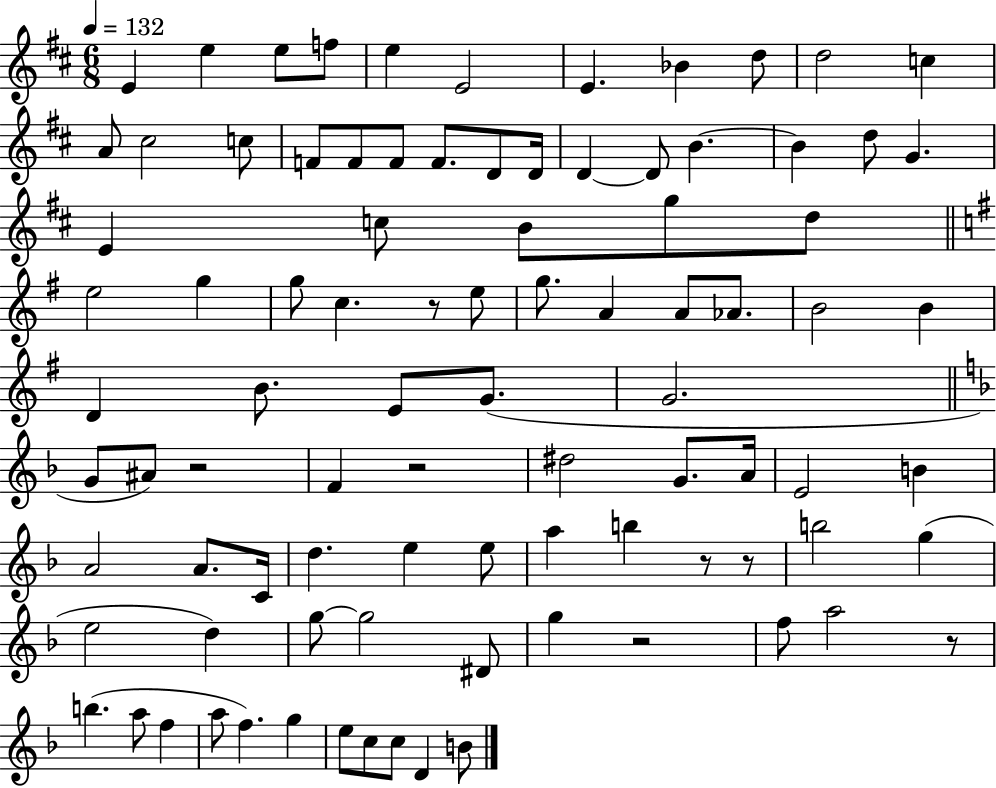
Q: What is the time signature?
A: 6/8